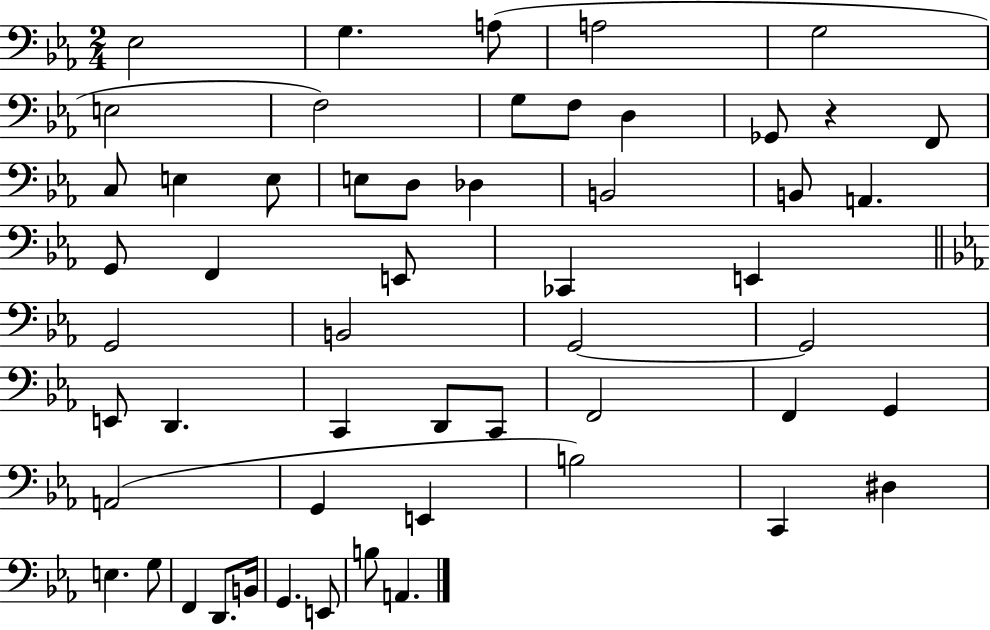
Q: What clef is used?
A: bass